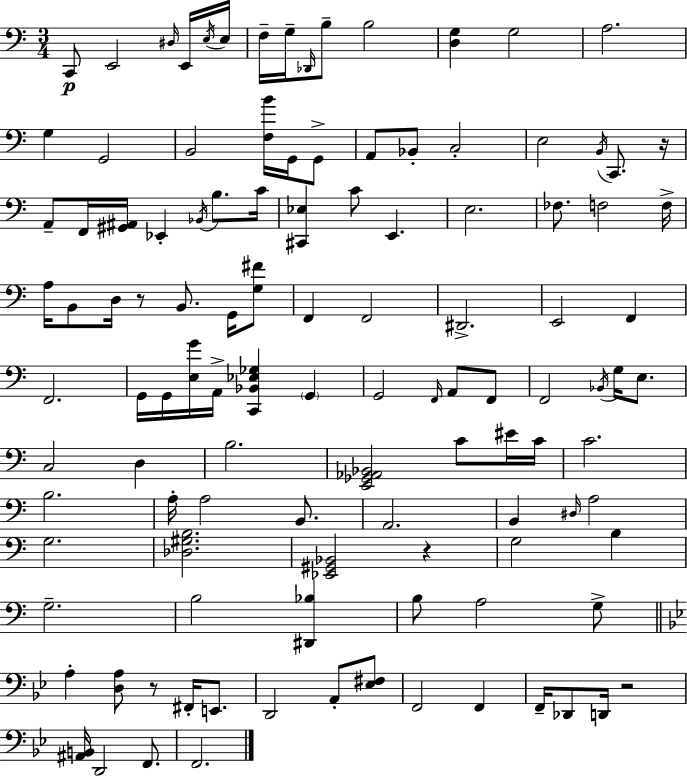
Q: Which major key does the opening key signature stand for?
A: C major